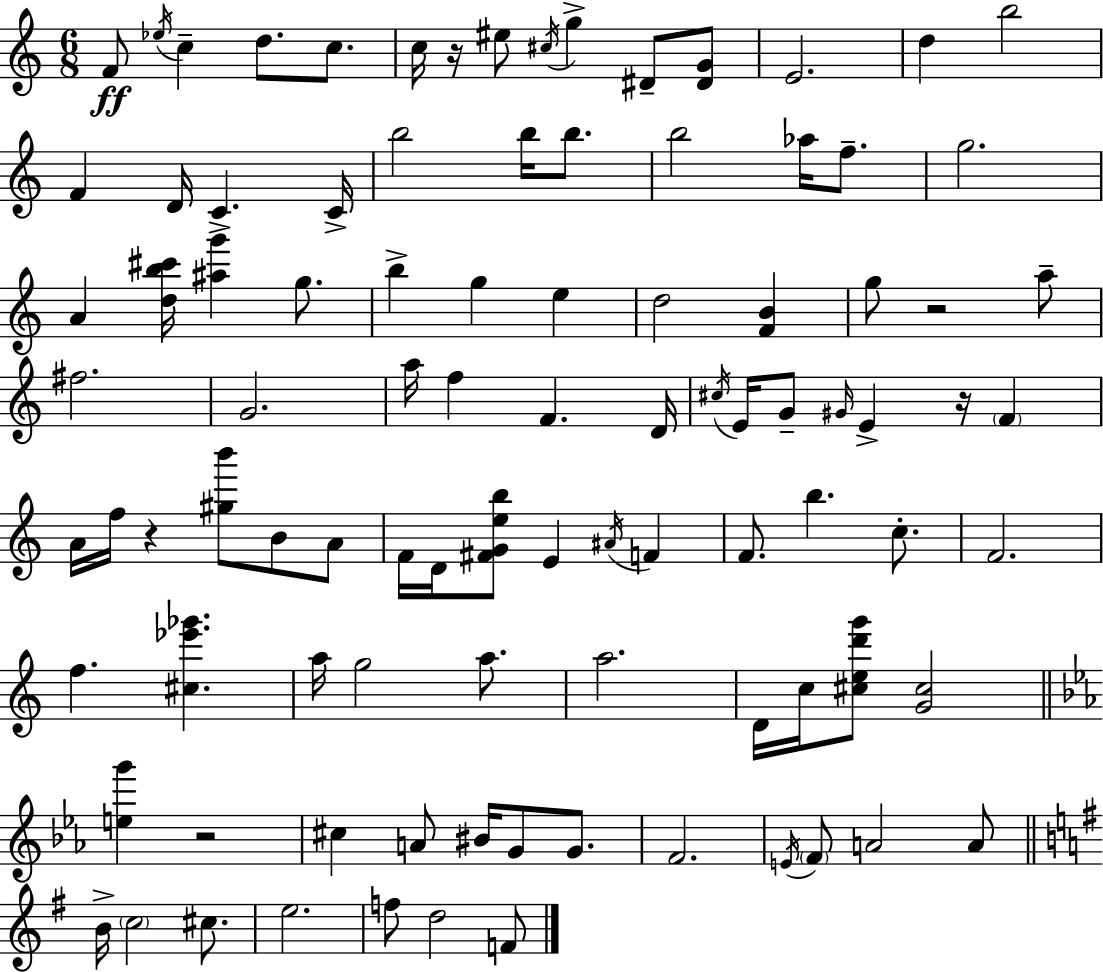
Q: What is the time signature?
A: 6/8